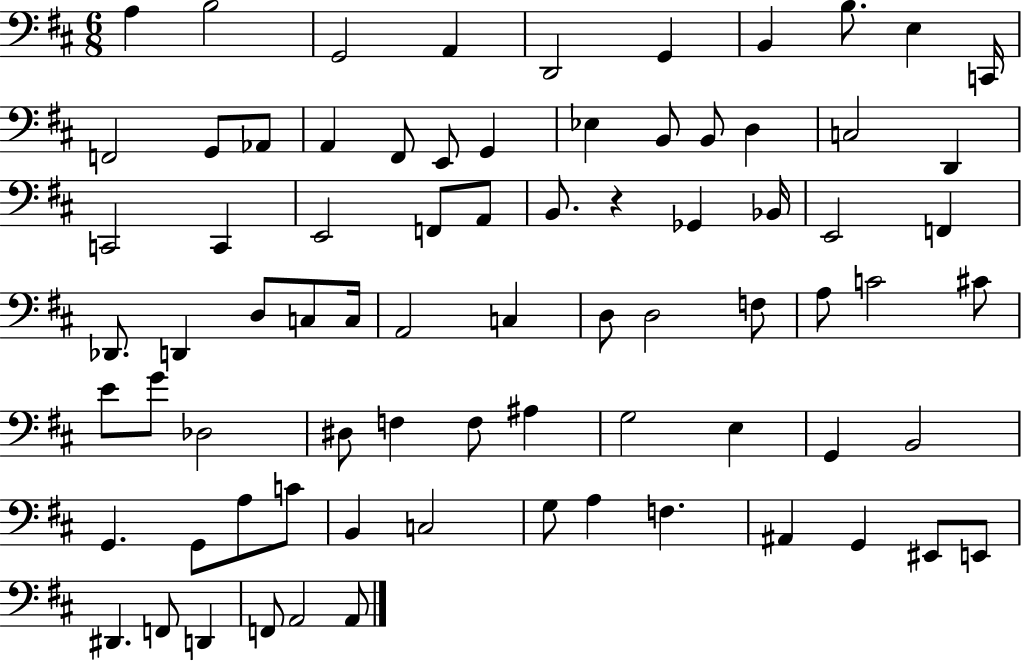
{
  \clef bass
  \numericTimeSignature
  \time 6/8
  \key d \major
  a4 b2 | g,2 a,4 | d,2 g,4 | b,4 b8. e4 c,16 | \break f,2 g,8 aes,8 | a,4 fis,8 e,8 g,4 | ees4 b,8 b,8 d4 | c2 d,4 | \break c,2 c,4 | e,2 f,8 a,8 | b,8. r4 ges,4 bes,16 | e,2 f,4 | \break des,8. d,4 d8 c8 c16 | a,2 c4 | d8 d2 f8 | a8 c'2 cis'8 | \break e'8 g'8 des2 | dis8 f4 f8 ais4 | g2 e4 | g,4 b,2 | \break g,4. g,8 a8 c'8 | b,4 c2 | g8 a4 f4. | ais,4 g,4 eis,8 e,8 | \break dis,4. f,8 d,4 | f,8 a,2 a,8 | \bar "|."
}